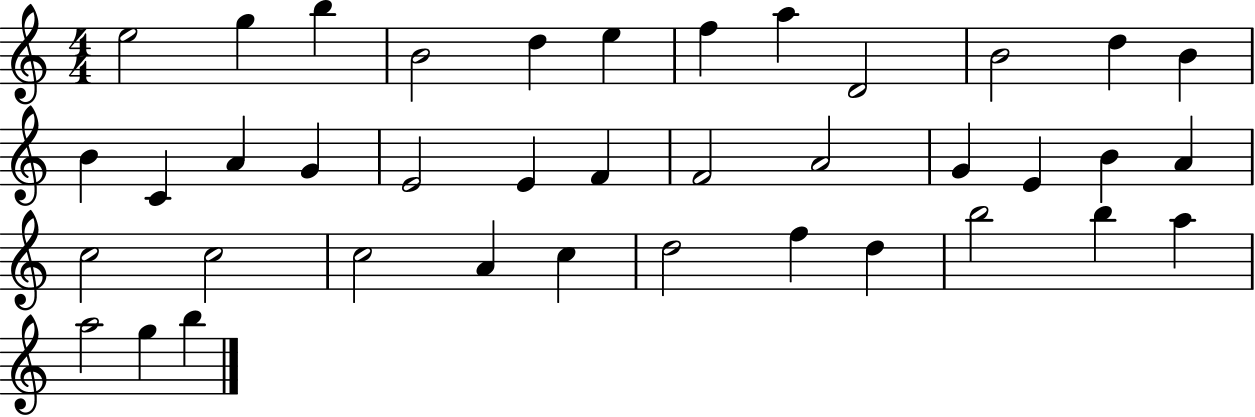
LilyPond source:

{
  \clef treble
  \numericTimeSignature
  \time 4/4
  \key c \major
  e''2 g''4 b''4 | b'2 d''4 e''4 | f''4 a''4 d'2 | b'2 d''4 b'4 | \break b'4 c'4 a'4 g'4 | e'2 e'4 f'4 | f'2 a'2 | g'4 e'4 b'4 a'4 | \break c''2 c''2 | c''2 a'4 c''4 | d''2 f''4 d''4 | b''2 b''4 a''4 | \break a''2 g''4 b''4 | \bar "|."
}